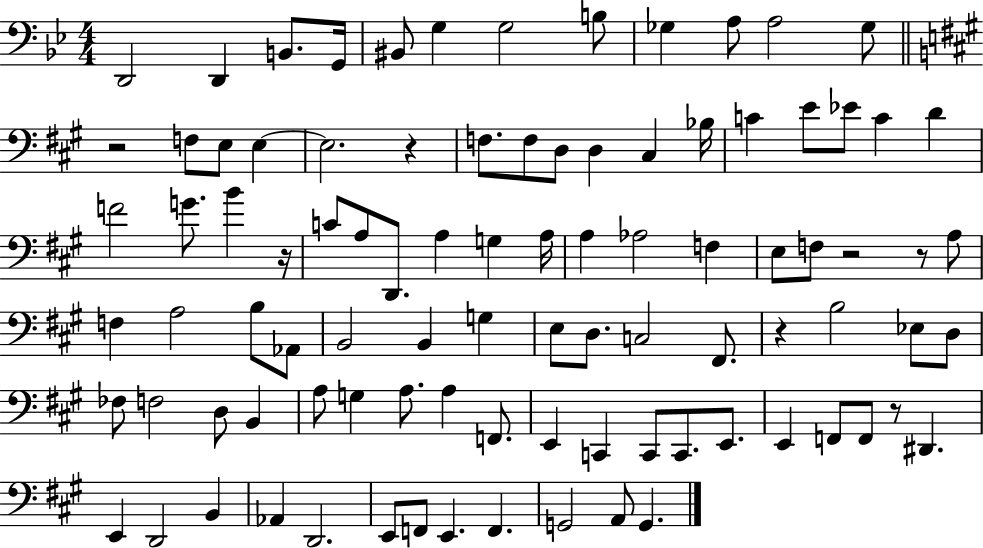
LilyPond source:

{
  \clef bass
  \numericTimeSignature
  \time 4/4
  \key bes \major
  d,2 d,4 b,8. g,16 | bis,8 g4 g2 b8 | ges4 a8 a2 ges8 | \bar "||" \break \key a \major r2 f8 e8 e4~ | e2. r4 | f8. f8 d8 d4 cis4 bes16 | c'4 e'8 ees'8 c'4 d'4 | \break f'2 g'8. b'4 r16 | c'8 a8 d,8. a4 g4 a16 | a4 aes2 f4 | e8 f8 r2 r8 a8 | \break f4 a2 b8 aes,8 | b,2 b,4 g4 | e8 d8. c2 fis,8. | r4 b2 ees8 d8 | \break fes8 f2 d8 b,4 | a8 g4 a8. a4 f,8. | e,4 c,4 c,8 c,8. e,8. | e,4 f,8 f,8 r8 dis,4. | \break e,4 d,2 b,4 | aes,4 d,2. | e,8 f,8 e,4. f,4. | g,2 a,8 g,4. | \break \bar "|."
}